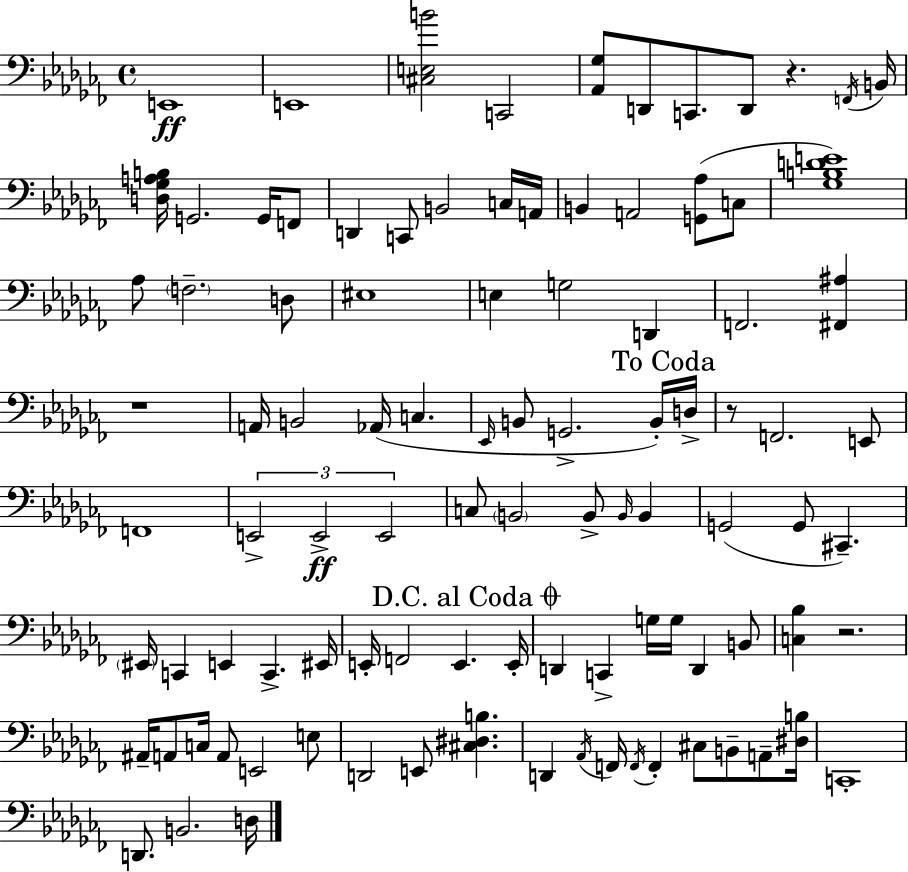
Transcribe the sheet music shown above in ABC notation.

X:1
T:
M:C
L:1/8
K:Abm clef=bass
!ff!=E,,8 | =E,,8 | [^C,=E,=B]4 =C,,4 | [A,,G,] =D,, =C,,3/2 =D,, z3 {/=F,,/2} =B,,/2 |
[=D,G,=A,=B,]/2 =G,,6 =G,,/2 =F,, | =D,,2 =C,, =B,,4 =C,/2 =A,,/2 | =B,,2 =A,,4 ([=G,,_A,] =C, | [G,=B,=D=E]8) |
A, !tenuto!=F,6 =D, | ^E,8 | =E,2 =G,4 =D,,2 | =F,,6 [^F,,^A,]2 |
z8 | =A,,/2 =B,,4 (_A,,/2 =C,3 | {E,,/2} =B,, !accent!=G,,6 .=B,,/2) !accent!=D,/2 "^To Coda"| z =F,,6 =E,, |
=F,,8 | (3!accent!=E,,4 !ff!!accent!=E,,4 =E,,4 | =C, =B,,4 !accent!=B,, {=B,,/2} =B,,2 | (=G,,4 =G,, !tenuto!^C,,3) |
^E,,/2 =C,,2 =E,,2 !accent!=C,,3 ^E,,/2 | .=E,,/2 =F,,4 =E,,3 .=E,,/2 "^D.C. al Coda"| !coda!=D,,2 !accent!=C,,2 =G,/2 =G,/2 =D,,2 =B,, | [=C,B,]2 z6 |
!tenuto!^A,,/2 =A,, =C,/2 =A,, =E,,4 =E, | =D,,4 =E,, [^C,^D,=B,]3 | =D,,2 {/A,,/2} =F,,/2 {/=F,,/2} .=F,,2 ^C, !tenuto!=B,, !tenuto!=A,, [^D,=B,]/2 | .=C,,8 |
=D,,3/2 =B,,6 =D,/2 |]